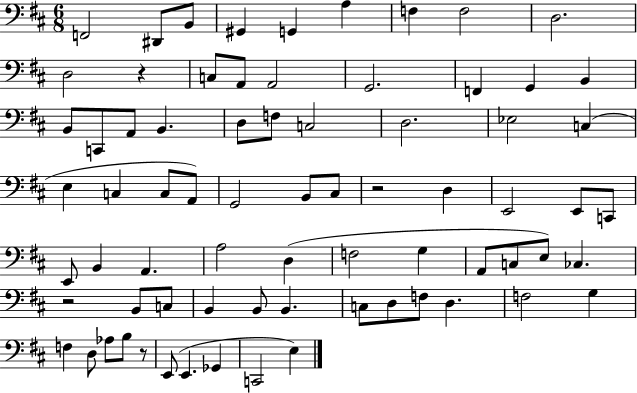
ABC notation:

X:1
T:
M:6/8
L:1/8
K:D clef=bass
=F,,4 ^D,, B,, | ^G,,2 =G,,2 A,2 | =F,2 =F,4 | D,6 |
D,4 z2 | =C, A,, A,,4 | G,,6 | =F,,2 G,,2 B,,2 |
B,, =C,, A,, B,,3 | D, =F, =C,4 | D,6 | _E,4 (=C,2 |
E,2 =C,2 =C, A,,) | G,,4 B,, C, | z4 D,2 | E,,4 E,, =C,, |
E,, B,,2 A,,3 | A,4 (D,2 | =F,4 G,2 | A,, =C, E,) _C,3 |
z4 B,, =C, | B,,2 B,, B,,3 | =C, D, =F, D,3 | =F,4 G,2 |
=F,2 D, _A, B, z | (E,, E,,3 _G,,2 | =C,,4 E,2) |]